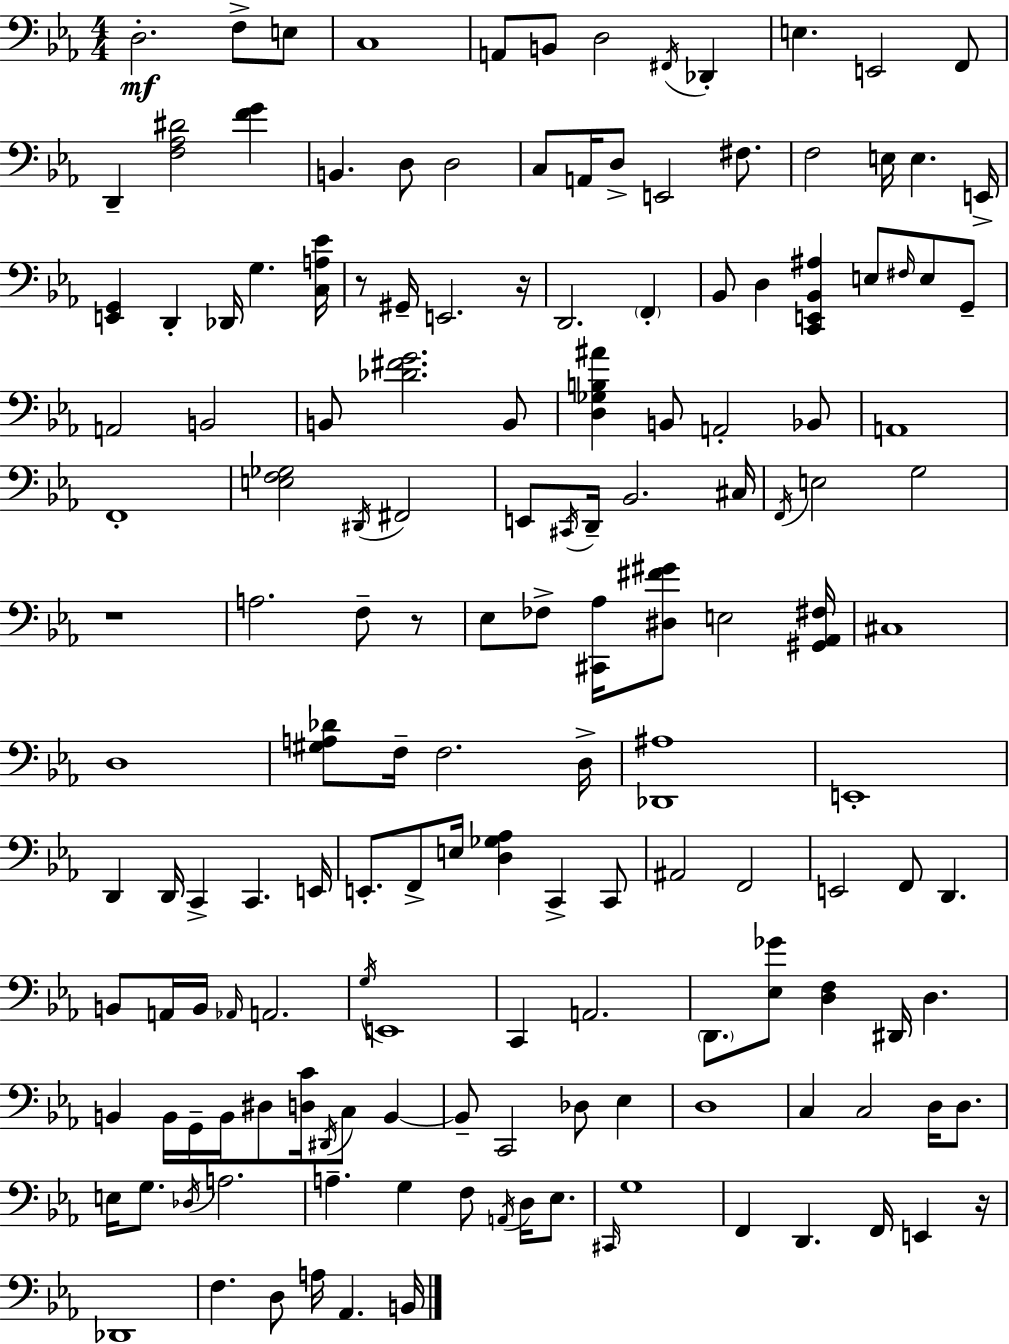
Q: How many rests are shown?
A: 5